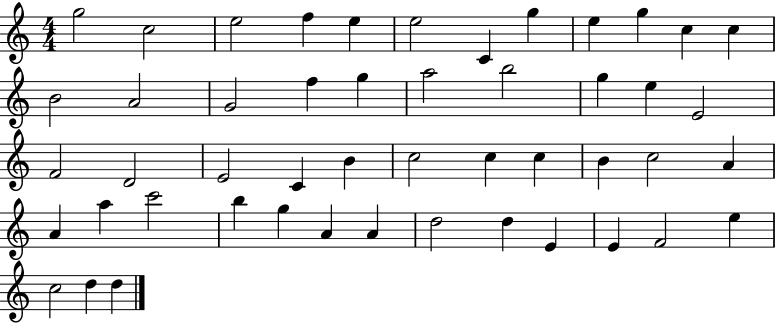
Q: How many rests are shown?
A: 0